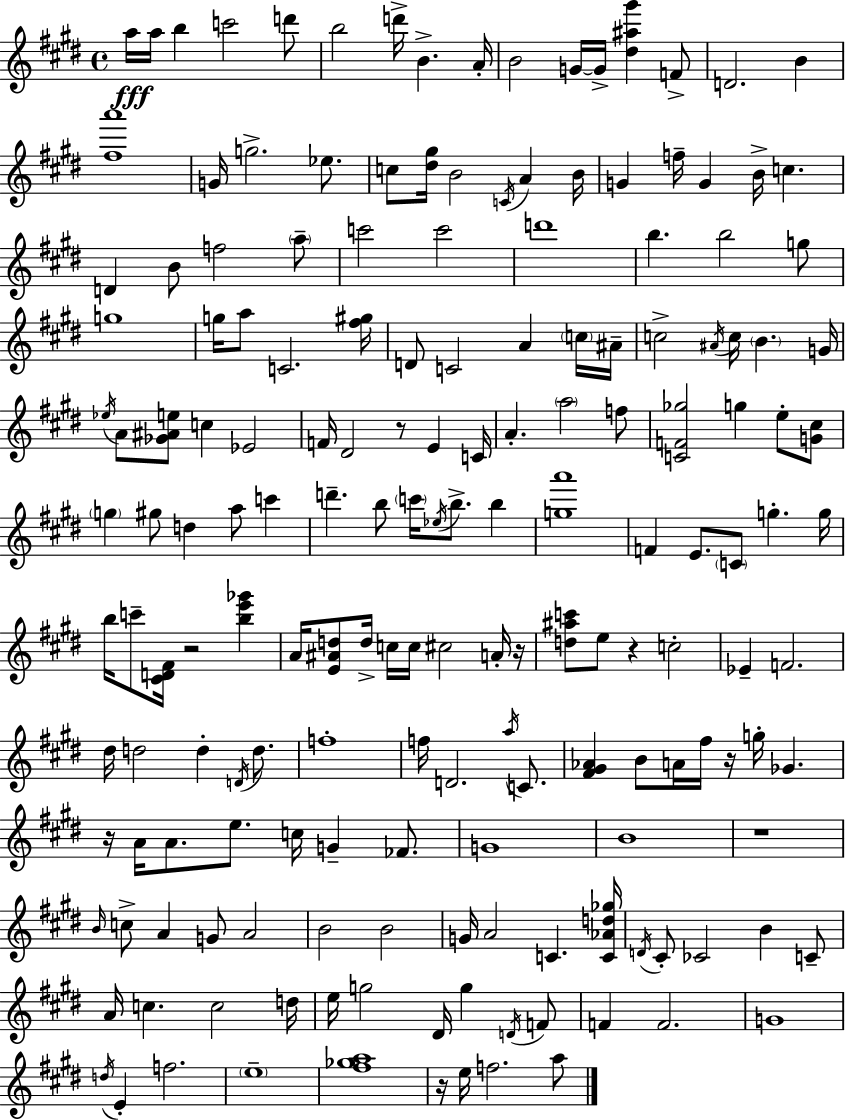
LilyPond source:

{
  \clef treble
  \time 4/4
  \defaultTimeSignature
  \key e \major
  a''16\fff a''16 b''4 c'''2 d'''8 | b''2 d'''16-> b'4.-> a'16-. | b'2 g'16~ g'16-> <dis'' ais'' gis'''>4 f'8-> | d'2. b'4 | \break <fis'' a'''>1 | g'16 g''2.-> ees''8. | c''8 <dis'' gis''>16 b'2 \acciaccatura { c'16 } a'4 b'16 | g'4 f''16-- g'4 b'16-> c''4. | \break d'4 b'8 f''2 \parenthesize a''8-- | c'''2 c'''2 | d'''1 | b''4. b''2 g''8 | \break g''1 | g''16 a''8 c'2. <fis'' gis''>16 | d'8 c'2 a'4 \parenthesize c''16 ais'16-- | c''2-> \acciaccatura { ais'16 } c''16 \parenthesize b'4. g'16 | \break \acciaccatura { ees''16 } a'8 <ges' ais' e''>8 c''4 ees'2 | f'16 dis'2 r8 e'4 c'16 | a'4.-. \parenthesize a''2 f''8 | <c' f' ges''>2 g''4 e''8-. <g' cis''>8 | \break \parenthesize g''4 gis''8 d''4 a''8 c'''4 | d'''4.-- b''8 \parenthesize c'''16 \acciaccatura { ees''16 } b''8.-> b''4 | <g'' a'''>1 | f'4 e'8. \parenthesize c'8 g''4.-. g''16 | \break b''16 c'''8-- <cis' d' fis'>16 r2 <b'' e''' ges'''>4 | a'16 <e' ais' d''>8 d''16-> c''16 c''16 cis''2 a'16-. r16 | <d'' ais'' c'''>8 e''8 r4 c''2-. | ees'4-- f'2. | \break dis''16 d''2 d''4-. \acciaccatura { d'16 } d''8. | f''1-. | f''16 d'2. \acciaccatura { a''16 } c'8. | <fis' gis' aes'>4 b'8 a'16 fis''16 r16 g''16-. ges'4. | \break r16 a'16 a'8. e''8. c''16 g'4-- fes'8. | g'1 | b'1 | r1 | \break \grace { b'16 } c''8-> a'4 g'8 a'2 | b'2 b'2 | g'16 a'2 c'4. <c' aes' d'' ges''>16 | \acciaccatura { d'16 } cis'8-. ces'2 b'4 c'8-- | \break a'16 c''4. c''2 d''16 | e''16 g''2 dis'16 g''4 \acciaccatura { d'16 } f'8 | f'4 f'2. | g'1 | \break \acciaccatura { d''16 } e'4-. f''2. | \parenthesize e''1-- | <fis'' ges'' a''>1 | r16 e''16 f''2. a''8 | \break \bar "|."
}